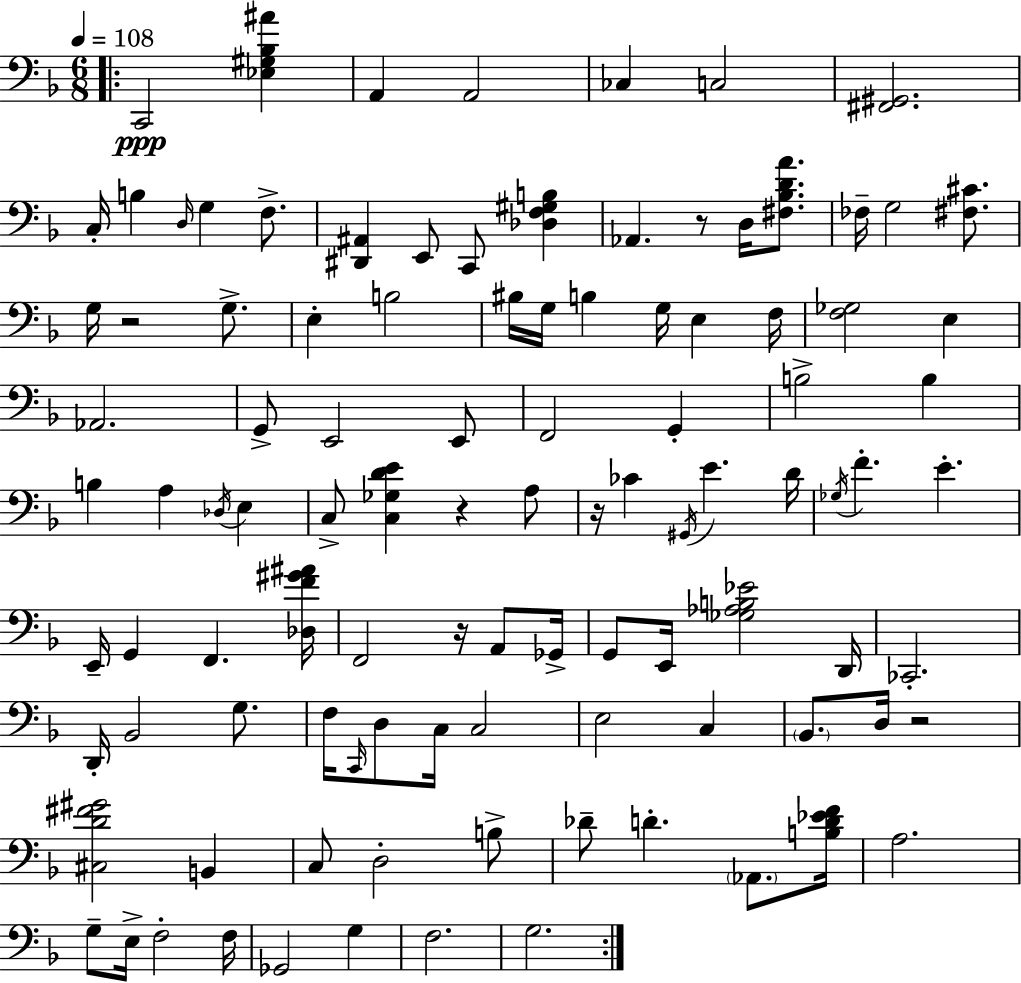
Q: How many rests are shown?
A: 6